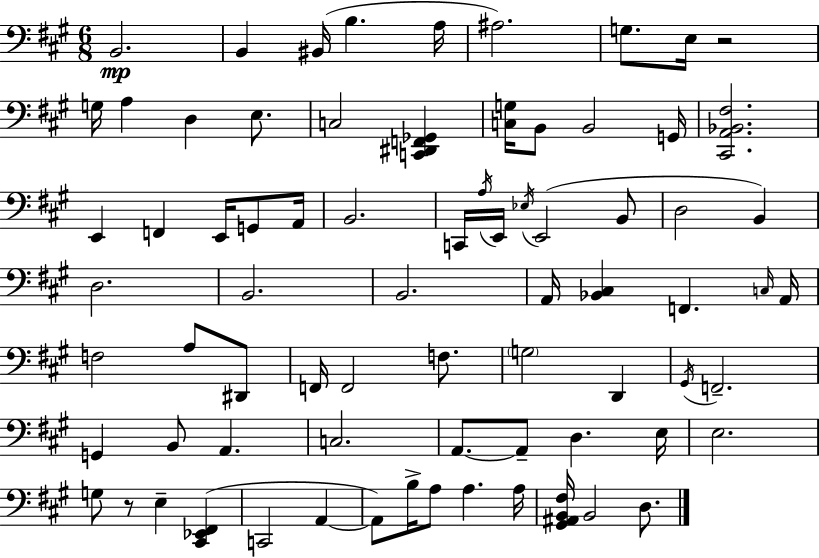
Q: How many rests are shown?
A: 2